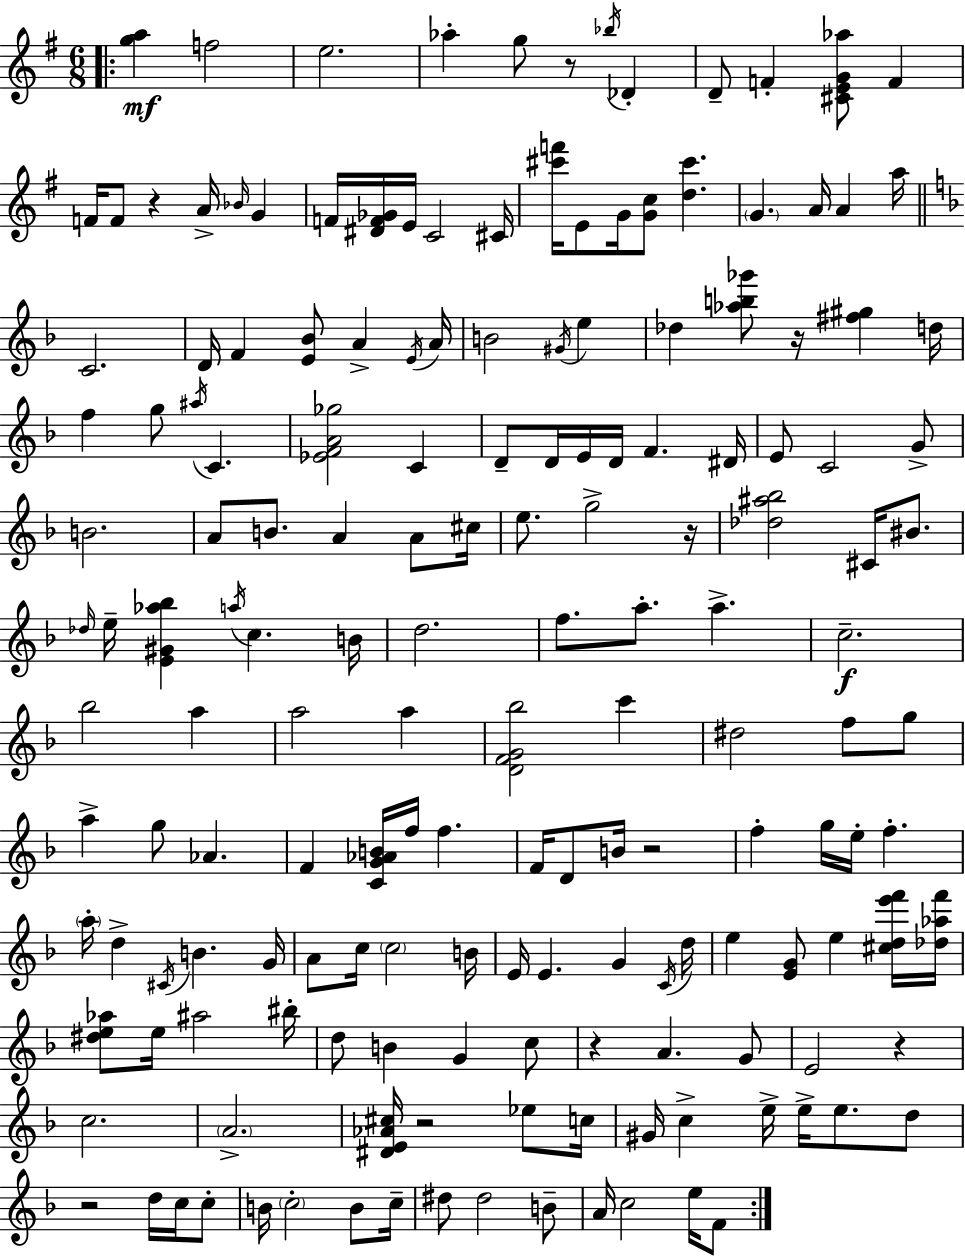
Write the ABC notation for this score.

X:1
T:
M:6/8
L:1/8
K:Em
|: !mf![ga]2 =f4 | e6 | ._a2 g z {/_b/2} ._D2 | !tenuto!D .=F2 [^CEG_a] =F2 |
=F/2 =F z2 !accent!A/2 {_B/2} G2 | =F/2 [^D=F_G]/2 E/2 C4 ^C/2 | [^c'=f']/2 E G/2 [G=c] [d^c']3 | G3 A/2 A2 a/2 ||
K:Dm
C6 | D/2 F2 [EB] !accent!A2 {/E/2} A/2 | =B4 {/^G/2} e2 | _d2 [_a=b_g'] z/2 [^f^g]2 =d/2 |
f2 g {/^a/2} C3 | [_EFA_g]4 C2 | !tenuto!D D/2 E/2 D/2 F3 ^D/2 | E C4 !accent!G |
=B6 | A =B3/2 A2 A ^c/2 | e3/2 !accent!g4 z/2 | [_d^ab]4 ^C/2 ^B3/2 |
{_d/2} !tenuto!e/2 [E^G_ab]2 {/=a/2} c3 =B/2 | d6 | f3/2 .a3/2 !accent!a3 | !f!!tenuto!c6 |
b4 a2 | a4 a2 | [DFGb]4 c'2 | ^d4 f g |
!accent!a2 g _A3 | F2 [CG_A=B]/2 f/2 f3 | F/2 D =B/2 z4 | .f2 g/2 .e/2 .f3 |
.a/2 !accent!d2 {/^C/2} =B3 G/2 | A c/2 c4 =B/2 | E/2 E3 G2 {/C/2} d/2 | e2 [EG] e2 [^cde'f']/2 [_d_af']/2 |
[^de_a] e/2 ^a4 .^b/2 | d =B2 G2 c | z2 A3 G | E4 z2 |
c6 | !accent!A6 | [^DE_A^c]/2 z4 _e =c/2 | ^G/2 !accent!c2 !accent!e/2 !accent!e/2 e3/2 d |
z4 d/2 c/2 .c | =B/2 .c4 =B !tenuto!c/2 | ^d ^d4 !tenuto!=B | A/2 c4 e/2 F :|